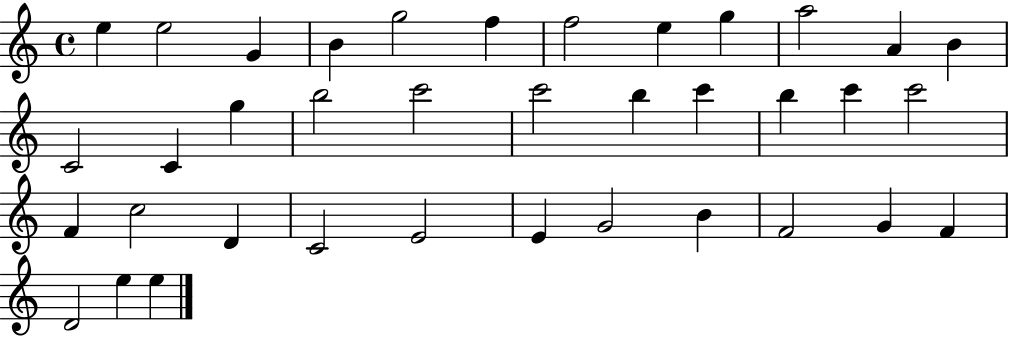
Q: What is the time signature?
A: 4/4